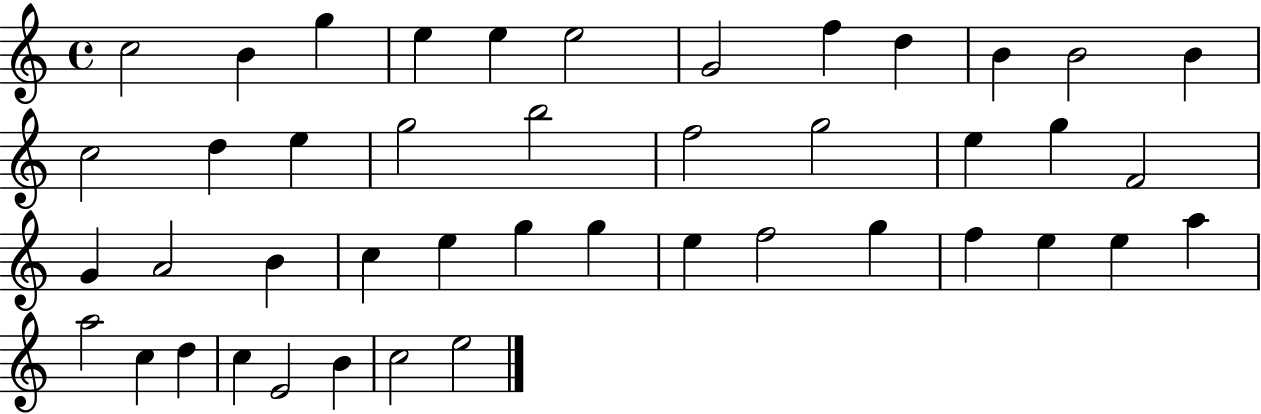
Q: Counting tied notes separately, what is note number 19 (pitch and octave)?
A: G5